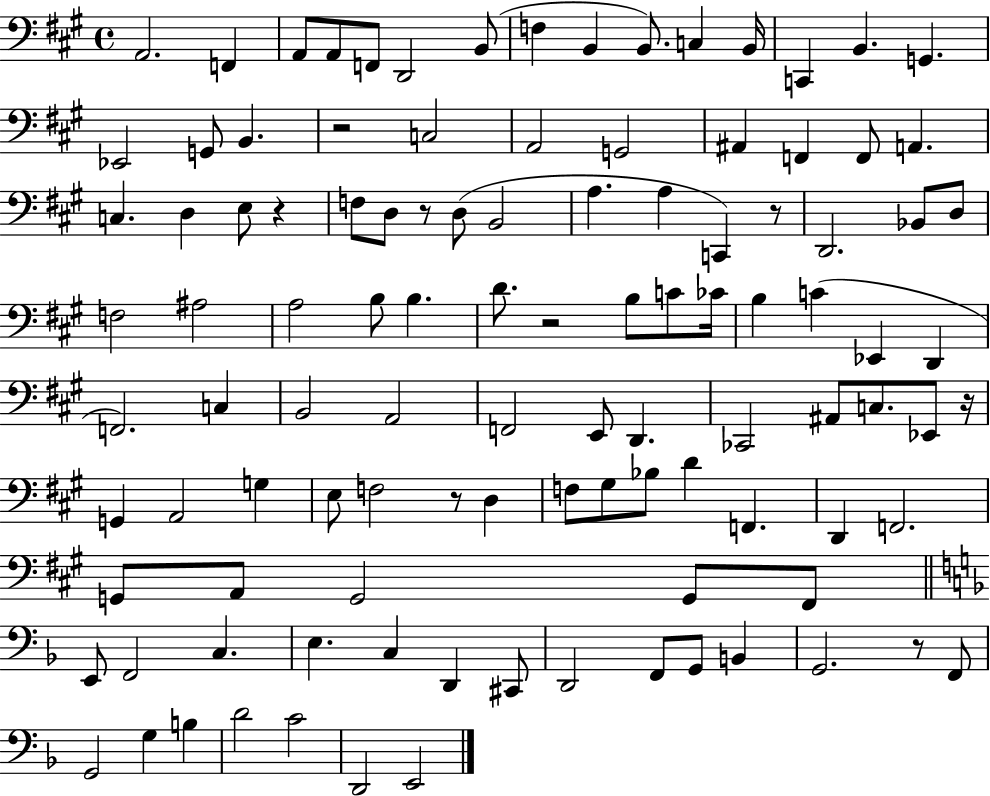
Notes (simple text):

A2/h. F2/q A2/e A2/e F2/e D2/h B2/e F3/q B2/q B2/e. C3/q B2/s C2/q B2/q. G2/q. Eb2/h G2/e B2/q. R/h C3/h A2/h G2/h A#2/q F2/q F2/e A2/q. C3/q. D3/q E3/e R/q F3/e D3/e R/e D3/e B2/h A3/q. A3/q C2/q R/e D2/h. Bb2/e D3/e F3/h A#3/h A3/h B3/e B3/q. D4/e. R/h B3/e C4/e Cb4/s B3/q C4/q Eb2/q D2/q F2/h. C3/q B2/h A2/h F2/h E2/e D2/q. Cb2/h A#2/e C3/e. Eb2/e R/s G2/q A2/h G3/q E3/e F3/h R/e D3/q F3/e G#3/e Bb3/e D4/q F2/q. D2/q F2/h. G2/e A2/e G2/h G2/e F#2/e E2/e F2/h C3/q. E3/q. C3/q D2/q C#2/e D2/h F2/e G2/e B2/q G2/h. R/e F2/e G2/h G3/q B3/q D4/h C4/h D2/h E2/h